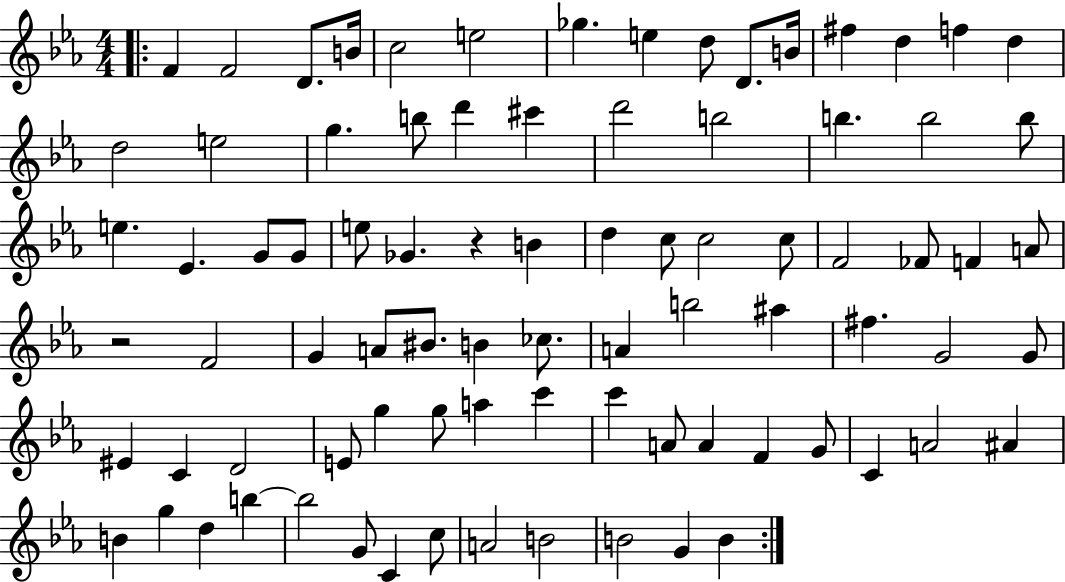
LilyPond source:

{
  \clef treble
  \numericTimeSignature
  \time 4/4
  \key ees \major
  \repeat volta 2 { \bar ".|:" f'4 f'2 d'8. b'16 | c''2 e''2 | ges''4. e''4 d''8 d'8. b'16 | fis''4 d''4 f''4 d''4 | \break d''2 e''2 | g''4. b''8 d'''4 cis'''4 | d'''2 b''2 | b''4. b''2 b''8 | \break e''4. ees'4. g'8 g'8 | e''8 ges'4. r4 b'4 | d''4 c''8 c''2 c''8 | f'2 fes'8 f'4 a'8 | \break r2 f'2 | g'4 a'8 bis'8. b'4 ces''8. | a'4 b''2 ais''4 | fis''4. g'2 g'8 | \break eis'4 c'4 d'2 | e'8 g''4 g''8 a''4 c'''4 | c'''4 a'8 a'4 f'4 g'8 | c'4 a'2 ais'4 | \break b'4 g''4 d''4 b''4~ | b''2 g'8 c'4 c''8 | a'2 b'2 | b'2 g'4 b'4 | \break }
}